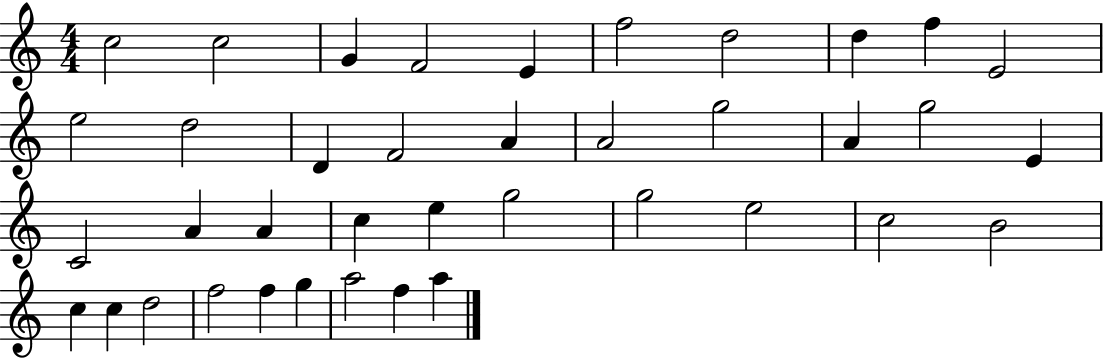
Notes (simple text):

C5/h C5/h G4/q F4/h E4/q F5/h D5/h D5/q F5/q E4/h E5/h D5/h D4/q F4/h A4/q A4/h G5/h A4/q G5/h E4/q C4/h A4/q A4/q C5/q E5/q G5/h G5/h E5/h C5/h B4/h C5/q C5/q D5/h F5/h F5/q G5/q A5/h F5/q A5/q